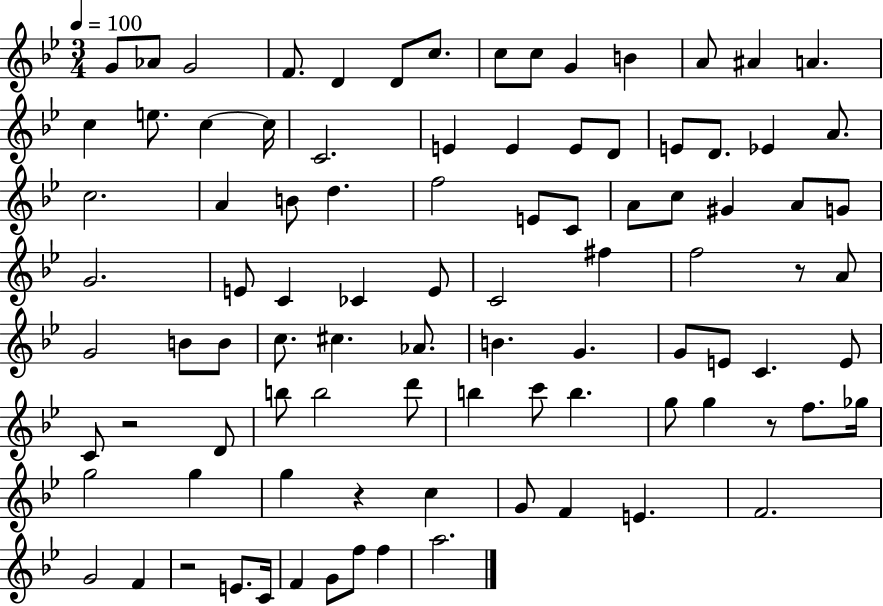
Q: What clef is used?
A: treble